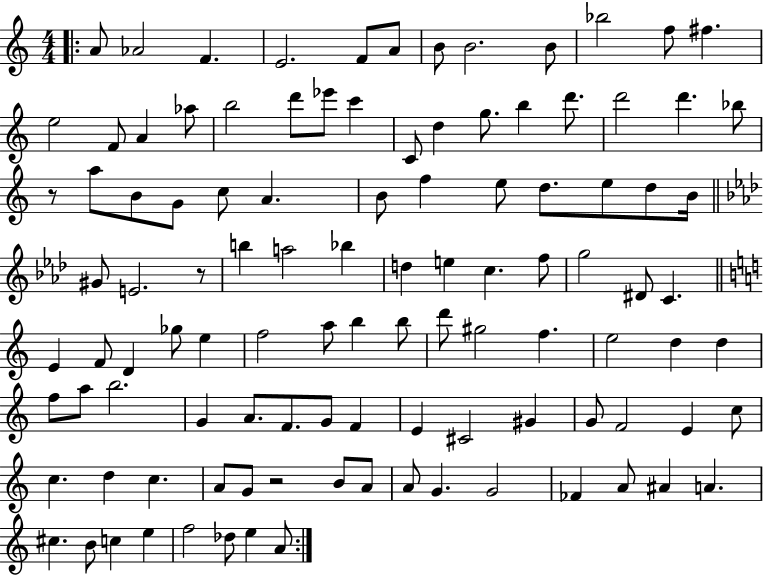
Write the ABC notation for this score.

X:1
T:
M:4/4
L:1/8
K:C
|: A _A4 F3 | E6 F A | B B6 B | _b4 f ^f3 |
e4 F A2 _a | b4 d' _e' c'2 | C d2 g3/2 b2 d'3/2 | d'4 d'3 _b |
z a B G c A3 | B f2 e d3/2 e d B/2 ||
K:Ab
^G =E6 z | =b2 =a4 _b2 | =d2 =e2 c3 f | g4 ^D C3 ||
K:C
E2 F D2 _g e2 | f4 a b2 b | d' ^g4 f3 | e4 d2 d2 |
f a b6 | G2 A3/2 F3/2 G F2 | E2 ^C4 ^G2 | G F4 E2 c |
c3 d2 c3 | A G z4 B A | A G3 G4 | _F2 A ^A2 =A3 |
^c3 B =c2 e2 | f4 _d e2 A :|